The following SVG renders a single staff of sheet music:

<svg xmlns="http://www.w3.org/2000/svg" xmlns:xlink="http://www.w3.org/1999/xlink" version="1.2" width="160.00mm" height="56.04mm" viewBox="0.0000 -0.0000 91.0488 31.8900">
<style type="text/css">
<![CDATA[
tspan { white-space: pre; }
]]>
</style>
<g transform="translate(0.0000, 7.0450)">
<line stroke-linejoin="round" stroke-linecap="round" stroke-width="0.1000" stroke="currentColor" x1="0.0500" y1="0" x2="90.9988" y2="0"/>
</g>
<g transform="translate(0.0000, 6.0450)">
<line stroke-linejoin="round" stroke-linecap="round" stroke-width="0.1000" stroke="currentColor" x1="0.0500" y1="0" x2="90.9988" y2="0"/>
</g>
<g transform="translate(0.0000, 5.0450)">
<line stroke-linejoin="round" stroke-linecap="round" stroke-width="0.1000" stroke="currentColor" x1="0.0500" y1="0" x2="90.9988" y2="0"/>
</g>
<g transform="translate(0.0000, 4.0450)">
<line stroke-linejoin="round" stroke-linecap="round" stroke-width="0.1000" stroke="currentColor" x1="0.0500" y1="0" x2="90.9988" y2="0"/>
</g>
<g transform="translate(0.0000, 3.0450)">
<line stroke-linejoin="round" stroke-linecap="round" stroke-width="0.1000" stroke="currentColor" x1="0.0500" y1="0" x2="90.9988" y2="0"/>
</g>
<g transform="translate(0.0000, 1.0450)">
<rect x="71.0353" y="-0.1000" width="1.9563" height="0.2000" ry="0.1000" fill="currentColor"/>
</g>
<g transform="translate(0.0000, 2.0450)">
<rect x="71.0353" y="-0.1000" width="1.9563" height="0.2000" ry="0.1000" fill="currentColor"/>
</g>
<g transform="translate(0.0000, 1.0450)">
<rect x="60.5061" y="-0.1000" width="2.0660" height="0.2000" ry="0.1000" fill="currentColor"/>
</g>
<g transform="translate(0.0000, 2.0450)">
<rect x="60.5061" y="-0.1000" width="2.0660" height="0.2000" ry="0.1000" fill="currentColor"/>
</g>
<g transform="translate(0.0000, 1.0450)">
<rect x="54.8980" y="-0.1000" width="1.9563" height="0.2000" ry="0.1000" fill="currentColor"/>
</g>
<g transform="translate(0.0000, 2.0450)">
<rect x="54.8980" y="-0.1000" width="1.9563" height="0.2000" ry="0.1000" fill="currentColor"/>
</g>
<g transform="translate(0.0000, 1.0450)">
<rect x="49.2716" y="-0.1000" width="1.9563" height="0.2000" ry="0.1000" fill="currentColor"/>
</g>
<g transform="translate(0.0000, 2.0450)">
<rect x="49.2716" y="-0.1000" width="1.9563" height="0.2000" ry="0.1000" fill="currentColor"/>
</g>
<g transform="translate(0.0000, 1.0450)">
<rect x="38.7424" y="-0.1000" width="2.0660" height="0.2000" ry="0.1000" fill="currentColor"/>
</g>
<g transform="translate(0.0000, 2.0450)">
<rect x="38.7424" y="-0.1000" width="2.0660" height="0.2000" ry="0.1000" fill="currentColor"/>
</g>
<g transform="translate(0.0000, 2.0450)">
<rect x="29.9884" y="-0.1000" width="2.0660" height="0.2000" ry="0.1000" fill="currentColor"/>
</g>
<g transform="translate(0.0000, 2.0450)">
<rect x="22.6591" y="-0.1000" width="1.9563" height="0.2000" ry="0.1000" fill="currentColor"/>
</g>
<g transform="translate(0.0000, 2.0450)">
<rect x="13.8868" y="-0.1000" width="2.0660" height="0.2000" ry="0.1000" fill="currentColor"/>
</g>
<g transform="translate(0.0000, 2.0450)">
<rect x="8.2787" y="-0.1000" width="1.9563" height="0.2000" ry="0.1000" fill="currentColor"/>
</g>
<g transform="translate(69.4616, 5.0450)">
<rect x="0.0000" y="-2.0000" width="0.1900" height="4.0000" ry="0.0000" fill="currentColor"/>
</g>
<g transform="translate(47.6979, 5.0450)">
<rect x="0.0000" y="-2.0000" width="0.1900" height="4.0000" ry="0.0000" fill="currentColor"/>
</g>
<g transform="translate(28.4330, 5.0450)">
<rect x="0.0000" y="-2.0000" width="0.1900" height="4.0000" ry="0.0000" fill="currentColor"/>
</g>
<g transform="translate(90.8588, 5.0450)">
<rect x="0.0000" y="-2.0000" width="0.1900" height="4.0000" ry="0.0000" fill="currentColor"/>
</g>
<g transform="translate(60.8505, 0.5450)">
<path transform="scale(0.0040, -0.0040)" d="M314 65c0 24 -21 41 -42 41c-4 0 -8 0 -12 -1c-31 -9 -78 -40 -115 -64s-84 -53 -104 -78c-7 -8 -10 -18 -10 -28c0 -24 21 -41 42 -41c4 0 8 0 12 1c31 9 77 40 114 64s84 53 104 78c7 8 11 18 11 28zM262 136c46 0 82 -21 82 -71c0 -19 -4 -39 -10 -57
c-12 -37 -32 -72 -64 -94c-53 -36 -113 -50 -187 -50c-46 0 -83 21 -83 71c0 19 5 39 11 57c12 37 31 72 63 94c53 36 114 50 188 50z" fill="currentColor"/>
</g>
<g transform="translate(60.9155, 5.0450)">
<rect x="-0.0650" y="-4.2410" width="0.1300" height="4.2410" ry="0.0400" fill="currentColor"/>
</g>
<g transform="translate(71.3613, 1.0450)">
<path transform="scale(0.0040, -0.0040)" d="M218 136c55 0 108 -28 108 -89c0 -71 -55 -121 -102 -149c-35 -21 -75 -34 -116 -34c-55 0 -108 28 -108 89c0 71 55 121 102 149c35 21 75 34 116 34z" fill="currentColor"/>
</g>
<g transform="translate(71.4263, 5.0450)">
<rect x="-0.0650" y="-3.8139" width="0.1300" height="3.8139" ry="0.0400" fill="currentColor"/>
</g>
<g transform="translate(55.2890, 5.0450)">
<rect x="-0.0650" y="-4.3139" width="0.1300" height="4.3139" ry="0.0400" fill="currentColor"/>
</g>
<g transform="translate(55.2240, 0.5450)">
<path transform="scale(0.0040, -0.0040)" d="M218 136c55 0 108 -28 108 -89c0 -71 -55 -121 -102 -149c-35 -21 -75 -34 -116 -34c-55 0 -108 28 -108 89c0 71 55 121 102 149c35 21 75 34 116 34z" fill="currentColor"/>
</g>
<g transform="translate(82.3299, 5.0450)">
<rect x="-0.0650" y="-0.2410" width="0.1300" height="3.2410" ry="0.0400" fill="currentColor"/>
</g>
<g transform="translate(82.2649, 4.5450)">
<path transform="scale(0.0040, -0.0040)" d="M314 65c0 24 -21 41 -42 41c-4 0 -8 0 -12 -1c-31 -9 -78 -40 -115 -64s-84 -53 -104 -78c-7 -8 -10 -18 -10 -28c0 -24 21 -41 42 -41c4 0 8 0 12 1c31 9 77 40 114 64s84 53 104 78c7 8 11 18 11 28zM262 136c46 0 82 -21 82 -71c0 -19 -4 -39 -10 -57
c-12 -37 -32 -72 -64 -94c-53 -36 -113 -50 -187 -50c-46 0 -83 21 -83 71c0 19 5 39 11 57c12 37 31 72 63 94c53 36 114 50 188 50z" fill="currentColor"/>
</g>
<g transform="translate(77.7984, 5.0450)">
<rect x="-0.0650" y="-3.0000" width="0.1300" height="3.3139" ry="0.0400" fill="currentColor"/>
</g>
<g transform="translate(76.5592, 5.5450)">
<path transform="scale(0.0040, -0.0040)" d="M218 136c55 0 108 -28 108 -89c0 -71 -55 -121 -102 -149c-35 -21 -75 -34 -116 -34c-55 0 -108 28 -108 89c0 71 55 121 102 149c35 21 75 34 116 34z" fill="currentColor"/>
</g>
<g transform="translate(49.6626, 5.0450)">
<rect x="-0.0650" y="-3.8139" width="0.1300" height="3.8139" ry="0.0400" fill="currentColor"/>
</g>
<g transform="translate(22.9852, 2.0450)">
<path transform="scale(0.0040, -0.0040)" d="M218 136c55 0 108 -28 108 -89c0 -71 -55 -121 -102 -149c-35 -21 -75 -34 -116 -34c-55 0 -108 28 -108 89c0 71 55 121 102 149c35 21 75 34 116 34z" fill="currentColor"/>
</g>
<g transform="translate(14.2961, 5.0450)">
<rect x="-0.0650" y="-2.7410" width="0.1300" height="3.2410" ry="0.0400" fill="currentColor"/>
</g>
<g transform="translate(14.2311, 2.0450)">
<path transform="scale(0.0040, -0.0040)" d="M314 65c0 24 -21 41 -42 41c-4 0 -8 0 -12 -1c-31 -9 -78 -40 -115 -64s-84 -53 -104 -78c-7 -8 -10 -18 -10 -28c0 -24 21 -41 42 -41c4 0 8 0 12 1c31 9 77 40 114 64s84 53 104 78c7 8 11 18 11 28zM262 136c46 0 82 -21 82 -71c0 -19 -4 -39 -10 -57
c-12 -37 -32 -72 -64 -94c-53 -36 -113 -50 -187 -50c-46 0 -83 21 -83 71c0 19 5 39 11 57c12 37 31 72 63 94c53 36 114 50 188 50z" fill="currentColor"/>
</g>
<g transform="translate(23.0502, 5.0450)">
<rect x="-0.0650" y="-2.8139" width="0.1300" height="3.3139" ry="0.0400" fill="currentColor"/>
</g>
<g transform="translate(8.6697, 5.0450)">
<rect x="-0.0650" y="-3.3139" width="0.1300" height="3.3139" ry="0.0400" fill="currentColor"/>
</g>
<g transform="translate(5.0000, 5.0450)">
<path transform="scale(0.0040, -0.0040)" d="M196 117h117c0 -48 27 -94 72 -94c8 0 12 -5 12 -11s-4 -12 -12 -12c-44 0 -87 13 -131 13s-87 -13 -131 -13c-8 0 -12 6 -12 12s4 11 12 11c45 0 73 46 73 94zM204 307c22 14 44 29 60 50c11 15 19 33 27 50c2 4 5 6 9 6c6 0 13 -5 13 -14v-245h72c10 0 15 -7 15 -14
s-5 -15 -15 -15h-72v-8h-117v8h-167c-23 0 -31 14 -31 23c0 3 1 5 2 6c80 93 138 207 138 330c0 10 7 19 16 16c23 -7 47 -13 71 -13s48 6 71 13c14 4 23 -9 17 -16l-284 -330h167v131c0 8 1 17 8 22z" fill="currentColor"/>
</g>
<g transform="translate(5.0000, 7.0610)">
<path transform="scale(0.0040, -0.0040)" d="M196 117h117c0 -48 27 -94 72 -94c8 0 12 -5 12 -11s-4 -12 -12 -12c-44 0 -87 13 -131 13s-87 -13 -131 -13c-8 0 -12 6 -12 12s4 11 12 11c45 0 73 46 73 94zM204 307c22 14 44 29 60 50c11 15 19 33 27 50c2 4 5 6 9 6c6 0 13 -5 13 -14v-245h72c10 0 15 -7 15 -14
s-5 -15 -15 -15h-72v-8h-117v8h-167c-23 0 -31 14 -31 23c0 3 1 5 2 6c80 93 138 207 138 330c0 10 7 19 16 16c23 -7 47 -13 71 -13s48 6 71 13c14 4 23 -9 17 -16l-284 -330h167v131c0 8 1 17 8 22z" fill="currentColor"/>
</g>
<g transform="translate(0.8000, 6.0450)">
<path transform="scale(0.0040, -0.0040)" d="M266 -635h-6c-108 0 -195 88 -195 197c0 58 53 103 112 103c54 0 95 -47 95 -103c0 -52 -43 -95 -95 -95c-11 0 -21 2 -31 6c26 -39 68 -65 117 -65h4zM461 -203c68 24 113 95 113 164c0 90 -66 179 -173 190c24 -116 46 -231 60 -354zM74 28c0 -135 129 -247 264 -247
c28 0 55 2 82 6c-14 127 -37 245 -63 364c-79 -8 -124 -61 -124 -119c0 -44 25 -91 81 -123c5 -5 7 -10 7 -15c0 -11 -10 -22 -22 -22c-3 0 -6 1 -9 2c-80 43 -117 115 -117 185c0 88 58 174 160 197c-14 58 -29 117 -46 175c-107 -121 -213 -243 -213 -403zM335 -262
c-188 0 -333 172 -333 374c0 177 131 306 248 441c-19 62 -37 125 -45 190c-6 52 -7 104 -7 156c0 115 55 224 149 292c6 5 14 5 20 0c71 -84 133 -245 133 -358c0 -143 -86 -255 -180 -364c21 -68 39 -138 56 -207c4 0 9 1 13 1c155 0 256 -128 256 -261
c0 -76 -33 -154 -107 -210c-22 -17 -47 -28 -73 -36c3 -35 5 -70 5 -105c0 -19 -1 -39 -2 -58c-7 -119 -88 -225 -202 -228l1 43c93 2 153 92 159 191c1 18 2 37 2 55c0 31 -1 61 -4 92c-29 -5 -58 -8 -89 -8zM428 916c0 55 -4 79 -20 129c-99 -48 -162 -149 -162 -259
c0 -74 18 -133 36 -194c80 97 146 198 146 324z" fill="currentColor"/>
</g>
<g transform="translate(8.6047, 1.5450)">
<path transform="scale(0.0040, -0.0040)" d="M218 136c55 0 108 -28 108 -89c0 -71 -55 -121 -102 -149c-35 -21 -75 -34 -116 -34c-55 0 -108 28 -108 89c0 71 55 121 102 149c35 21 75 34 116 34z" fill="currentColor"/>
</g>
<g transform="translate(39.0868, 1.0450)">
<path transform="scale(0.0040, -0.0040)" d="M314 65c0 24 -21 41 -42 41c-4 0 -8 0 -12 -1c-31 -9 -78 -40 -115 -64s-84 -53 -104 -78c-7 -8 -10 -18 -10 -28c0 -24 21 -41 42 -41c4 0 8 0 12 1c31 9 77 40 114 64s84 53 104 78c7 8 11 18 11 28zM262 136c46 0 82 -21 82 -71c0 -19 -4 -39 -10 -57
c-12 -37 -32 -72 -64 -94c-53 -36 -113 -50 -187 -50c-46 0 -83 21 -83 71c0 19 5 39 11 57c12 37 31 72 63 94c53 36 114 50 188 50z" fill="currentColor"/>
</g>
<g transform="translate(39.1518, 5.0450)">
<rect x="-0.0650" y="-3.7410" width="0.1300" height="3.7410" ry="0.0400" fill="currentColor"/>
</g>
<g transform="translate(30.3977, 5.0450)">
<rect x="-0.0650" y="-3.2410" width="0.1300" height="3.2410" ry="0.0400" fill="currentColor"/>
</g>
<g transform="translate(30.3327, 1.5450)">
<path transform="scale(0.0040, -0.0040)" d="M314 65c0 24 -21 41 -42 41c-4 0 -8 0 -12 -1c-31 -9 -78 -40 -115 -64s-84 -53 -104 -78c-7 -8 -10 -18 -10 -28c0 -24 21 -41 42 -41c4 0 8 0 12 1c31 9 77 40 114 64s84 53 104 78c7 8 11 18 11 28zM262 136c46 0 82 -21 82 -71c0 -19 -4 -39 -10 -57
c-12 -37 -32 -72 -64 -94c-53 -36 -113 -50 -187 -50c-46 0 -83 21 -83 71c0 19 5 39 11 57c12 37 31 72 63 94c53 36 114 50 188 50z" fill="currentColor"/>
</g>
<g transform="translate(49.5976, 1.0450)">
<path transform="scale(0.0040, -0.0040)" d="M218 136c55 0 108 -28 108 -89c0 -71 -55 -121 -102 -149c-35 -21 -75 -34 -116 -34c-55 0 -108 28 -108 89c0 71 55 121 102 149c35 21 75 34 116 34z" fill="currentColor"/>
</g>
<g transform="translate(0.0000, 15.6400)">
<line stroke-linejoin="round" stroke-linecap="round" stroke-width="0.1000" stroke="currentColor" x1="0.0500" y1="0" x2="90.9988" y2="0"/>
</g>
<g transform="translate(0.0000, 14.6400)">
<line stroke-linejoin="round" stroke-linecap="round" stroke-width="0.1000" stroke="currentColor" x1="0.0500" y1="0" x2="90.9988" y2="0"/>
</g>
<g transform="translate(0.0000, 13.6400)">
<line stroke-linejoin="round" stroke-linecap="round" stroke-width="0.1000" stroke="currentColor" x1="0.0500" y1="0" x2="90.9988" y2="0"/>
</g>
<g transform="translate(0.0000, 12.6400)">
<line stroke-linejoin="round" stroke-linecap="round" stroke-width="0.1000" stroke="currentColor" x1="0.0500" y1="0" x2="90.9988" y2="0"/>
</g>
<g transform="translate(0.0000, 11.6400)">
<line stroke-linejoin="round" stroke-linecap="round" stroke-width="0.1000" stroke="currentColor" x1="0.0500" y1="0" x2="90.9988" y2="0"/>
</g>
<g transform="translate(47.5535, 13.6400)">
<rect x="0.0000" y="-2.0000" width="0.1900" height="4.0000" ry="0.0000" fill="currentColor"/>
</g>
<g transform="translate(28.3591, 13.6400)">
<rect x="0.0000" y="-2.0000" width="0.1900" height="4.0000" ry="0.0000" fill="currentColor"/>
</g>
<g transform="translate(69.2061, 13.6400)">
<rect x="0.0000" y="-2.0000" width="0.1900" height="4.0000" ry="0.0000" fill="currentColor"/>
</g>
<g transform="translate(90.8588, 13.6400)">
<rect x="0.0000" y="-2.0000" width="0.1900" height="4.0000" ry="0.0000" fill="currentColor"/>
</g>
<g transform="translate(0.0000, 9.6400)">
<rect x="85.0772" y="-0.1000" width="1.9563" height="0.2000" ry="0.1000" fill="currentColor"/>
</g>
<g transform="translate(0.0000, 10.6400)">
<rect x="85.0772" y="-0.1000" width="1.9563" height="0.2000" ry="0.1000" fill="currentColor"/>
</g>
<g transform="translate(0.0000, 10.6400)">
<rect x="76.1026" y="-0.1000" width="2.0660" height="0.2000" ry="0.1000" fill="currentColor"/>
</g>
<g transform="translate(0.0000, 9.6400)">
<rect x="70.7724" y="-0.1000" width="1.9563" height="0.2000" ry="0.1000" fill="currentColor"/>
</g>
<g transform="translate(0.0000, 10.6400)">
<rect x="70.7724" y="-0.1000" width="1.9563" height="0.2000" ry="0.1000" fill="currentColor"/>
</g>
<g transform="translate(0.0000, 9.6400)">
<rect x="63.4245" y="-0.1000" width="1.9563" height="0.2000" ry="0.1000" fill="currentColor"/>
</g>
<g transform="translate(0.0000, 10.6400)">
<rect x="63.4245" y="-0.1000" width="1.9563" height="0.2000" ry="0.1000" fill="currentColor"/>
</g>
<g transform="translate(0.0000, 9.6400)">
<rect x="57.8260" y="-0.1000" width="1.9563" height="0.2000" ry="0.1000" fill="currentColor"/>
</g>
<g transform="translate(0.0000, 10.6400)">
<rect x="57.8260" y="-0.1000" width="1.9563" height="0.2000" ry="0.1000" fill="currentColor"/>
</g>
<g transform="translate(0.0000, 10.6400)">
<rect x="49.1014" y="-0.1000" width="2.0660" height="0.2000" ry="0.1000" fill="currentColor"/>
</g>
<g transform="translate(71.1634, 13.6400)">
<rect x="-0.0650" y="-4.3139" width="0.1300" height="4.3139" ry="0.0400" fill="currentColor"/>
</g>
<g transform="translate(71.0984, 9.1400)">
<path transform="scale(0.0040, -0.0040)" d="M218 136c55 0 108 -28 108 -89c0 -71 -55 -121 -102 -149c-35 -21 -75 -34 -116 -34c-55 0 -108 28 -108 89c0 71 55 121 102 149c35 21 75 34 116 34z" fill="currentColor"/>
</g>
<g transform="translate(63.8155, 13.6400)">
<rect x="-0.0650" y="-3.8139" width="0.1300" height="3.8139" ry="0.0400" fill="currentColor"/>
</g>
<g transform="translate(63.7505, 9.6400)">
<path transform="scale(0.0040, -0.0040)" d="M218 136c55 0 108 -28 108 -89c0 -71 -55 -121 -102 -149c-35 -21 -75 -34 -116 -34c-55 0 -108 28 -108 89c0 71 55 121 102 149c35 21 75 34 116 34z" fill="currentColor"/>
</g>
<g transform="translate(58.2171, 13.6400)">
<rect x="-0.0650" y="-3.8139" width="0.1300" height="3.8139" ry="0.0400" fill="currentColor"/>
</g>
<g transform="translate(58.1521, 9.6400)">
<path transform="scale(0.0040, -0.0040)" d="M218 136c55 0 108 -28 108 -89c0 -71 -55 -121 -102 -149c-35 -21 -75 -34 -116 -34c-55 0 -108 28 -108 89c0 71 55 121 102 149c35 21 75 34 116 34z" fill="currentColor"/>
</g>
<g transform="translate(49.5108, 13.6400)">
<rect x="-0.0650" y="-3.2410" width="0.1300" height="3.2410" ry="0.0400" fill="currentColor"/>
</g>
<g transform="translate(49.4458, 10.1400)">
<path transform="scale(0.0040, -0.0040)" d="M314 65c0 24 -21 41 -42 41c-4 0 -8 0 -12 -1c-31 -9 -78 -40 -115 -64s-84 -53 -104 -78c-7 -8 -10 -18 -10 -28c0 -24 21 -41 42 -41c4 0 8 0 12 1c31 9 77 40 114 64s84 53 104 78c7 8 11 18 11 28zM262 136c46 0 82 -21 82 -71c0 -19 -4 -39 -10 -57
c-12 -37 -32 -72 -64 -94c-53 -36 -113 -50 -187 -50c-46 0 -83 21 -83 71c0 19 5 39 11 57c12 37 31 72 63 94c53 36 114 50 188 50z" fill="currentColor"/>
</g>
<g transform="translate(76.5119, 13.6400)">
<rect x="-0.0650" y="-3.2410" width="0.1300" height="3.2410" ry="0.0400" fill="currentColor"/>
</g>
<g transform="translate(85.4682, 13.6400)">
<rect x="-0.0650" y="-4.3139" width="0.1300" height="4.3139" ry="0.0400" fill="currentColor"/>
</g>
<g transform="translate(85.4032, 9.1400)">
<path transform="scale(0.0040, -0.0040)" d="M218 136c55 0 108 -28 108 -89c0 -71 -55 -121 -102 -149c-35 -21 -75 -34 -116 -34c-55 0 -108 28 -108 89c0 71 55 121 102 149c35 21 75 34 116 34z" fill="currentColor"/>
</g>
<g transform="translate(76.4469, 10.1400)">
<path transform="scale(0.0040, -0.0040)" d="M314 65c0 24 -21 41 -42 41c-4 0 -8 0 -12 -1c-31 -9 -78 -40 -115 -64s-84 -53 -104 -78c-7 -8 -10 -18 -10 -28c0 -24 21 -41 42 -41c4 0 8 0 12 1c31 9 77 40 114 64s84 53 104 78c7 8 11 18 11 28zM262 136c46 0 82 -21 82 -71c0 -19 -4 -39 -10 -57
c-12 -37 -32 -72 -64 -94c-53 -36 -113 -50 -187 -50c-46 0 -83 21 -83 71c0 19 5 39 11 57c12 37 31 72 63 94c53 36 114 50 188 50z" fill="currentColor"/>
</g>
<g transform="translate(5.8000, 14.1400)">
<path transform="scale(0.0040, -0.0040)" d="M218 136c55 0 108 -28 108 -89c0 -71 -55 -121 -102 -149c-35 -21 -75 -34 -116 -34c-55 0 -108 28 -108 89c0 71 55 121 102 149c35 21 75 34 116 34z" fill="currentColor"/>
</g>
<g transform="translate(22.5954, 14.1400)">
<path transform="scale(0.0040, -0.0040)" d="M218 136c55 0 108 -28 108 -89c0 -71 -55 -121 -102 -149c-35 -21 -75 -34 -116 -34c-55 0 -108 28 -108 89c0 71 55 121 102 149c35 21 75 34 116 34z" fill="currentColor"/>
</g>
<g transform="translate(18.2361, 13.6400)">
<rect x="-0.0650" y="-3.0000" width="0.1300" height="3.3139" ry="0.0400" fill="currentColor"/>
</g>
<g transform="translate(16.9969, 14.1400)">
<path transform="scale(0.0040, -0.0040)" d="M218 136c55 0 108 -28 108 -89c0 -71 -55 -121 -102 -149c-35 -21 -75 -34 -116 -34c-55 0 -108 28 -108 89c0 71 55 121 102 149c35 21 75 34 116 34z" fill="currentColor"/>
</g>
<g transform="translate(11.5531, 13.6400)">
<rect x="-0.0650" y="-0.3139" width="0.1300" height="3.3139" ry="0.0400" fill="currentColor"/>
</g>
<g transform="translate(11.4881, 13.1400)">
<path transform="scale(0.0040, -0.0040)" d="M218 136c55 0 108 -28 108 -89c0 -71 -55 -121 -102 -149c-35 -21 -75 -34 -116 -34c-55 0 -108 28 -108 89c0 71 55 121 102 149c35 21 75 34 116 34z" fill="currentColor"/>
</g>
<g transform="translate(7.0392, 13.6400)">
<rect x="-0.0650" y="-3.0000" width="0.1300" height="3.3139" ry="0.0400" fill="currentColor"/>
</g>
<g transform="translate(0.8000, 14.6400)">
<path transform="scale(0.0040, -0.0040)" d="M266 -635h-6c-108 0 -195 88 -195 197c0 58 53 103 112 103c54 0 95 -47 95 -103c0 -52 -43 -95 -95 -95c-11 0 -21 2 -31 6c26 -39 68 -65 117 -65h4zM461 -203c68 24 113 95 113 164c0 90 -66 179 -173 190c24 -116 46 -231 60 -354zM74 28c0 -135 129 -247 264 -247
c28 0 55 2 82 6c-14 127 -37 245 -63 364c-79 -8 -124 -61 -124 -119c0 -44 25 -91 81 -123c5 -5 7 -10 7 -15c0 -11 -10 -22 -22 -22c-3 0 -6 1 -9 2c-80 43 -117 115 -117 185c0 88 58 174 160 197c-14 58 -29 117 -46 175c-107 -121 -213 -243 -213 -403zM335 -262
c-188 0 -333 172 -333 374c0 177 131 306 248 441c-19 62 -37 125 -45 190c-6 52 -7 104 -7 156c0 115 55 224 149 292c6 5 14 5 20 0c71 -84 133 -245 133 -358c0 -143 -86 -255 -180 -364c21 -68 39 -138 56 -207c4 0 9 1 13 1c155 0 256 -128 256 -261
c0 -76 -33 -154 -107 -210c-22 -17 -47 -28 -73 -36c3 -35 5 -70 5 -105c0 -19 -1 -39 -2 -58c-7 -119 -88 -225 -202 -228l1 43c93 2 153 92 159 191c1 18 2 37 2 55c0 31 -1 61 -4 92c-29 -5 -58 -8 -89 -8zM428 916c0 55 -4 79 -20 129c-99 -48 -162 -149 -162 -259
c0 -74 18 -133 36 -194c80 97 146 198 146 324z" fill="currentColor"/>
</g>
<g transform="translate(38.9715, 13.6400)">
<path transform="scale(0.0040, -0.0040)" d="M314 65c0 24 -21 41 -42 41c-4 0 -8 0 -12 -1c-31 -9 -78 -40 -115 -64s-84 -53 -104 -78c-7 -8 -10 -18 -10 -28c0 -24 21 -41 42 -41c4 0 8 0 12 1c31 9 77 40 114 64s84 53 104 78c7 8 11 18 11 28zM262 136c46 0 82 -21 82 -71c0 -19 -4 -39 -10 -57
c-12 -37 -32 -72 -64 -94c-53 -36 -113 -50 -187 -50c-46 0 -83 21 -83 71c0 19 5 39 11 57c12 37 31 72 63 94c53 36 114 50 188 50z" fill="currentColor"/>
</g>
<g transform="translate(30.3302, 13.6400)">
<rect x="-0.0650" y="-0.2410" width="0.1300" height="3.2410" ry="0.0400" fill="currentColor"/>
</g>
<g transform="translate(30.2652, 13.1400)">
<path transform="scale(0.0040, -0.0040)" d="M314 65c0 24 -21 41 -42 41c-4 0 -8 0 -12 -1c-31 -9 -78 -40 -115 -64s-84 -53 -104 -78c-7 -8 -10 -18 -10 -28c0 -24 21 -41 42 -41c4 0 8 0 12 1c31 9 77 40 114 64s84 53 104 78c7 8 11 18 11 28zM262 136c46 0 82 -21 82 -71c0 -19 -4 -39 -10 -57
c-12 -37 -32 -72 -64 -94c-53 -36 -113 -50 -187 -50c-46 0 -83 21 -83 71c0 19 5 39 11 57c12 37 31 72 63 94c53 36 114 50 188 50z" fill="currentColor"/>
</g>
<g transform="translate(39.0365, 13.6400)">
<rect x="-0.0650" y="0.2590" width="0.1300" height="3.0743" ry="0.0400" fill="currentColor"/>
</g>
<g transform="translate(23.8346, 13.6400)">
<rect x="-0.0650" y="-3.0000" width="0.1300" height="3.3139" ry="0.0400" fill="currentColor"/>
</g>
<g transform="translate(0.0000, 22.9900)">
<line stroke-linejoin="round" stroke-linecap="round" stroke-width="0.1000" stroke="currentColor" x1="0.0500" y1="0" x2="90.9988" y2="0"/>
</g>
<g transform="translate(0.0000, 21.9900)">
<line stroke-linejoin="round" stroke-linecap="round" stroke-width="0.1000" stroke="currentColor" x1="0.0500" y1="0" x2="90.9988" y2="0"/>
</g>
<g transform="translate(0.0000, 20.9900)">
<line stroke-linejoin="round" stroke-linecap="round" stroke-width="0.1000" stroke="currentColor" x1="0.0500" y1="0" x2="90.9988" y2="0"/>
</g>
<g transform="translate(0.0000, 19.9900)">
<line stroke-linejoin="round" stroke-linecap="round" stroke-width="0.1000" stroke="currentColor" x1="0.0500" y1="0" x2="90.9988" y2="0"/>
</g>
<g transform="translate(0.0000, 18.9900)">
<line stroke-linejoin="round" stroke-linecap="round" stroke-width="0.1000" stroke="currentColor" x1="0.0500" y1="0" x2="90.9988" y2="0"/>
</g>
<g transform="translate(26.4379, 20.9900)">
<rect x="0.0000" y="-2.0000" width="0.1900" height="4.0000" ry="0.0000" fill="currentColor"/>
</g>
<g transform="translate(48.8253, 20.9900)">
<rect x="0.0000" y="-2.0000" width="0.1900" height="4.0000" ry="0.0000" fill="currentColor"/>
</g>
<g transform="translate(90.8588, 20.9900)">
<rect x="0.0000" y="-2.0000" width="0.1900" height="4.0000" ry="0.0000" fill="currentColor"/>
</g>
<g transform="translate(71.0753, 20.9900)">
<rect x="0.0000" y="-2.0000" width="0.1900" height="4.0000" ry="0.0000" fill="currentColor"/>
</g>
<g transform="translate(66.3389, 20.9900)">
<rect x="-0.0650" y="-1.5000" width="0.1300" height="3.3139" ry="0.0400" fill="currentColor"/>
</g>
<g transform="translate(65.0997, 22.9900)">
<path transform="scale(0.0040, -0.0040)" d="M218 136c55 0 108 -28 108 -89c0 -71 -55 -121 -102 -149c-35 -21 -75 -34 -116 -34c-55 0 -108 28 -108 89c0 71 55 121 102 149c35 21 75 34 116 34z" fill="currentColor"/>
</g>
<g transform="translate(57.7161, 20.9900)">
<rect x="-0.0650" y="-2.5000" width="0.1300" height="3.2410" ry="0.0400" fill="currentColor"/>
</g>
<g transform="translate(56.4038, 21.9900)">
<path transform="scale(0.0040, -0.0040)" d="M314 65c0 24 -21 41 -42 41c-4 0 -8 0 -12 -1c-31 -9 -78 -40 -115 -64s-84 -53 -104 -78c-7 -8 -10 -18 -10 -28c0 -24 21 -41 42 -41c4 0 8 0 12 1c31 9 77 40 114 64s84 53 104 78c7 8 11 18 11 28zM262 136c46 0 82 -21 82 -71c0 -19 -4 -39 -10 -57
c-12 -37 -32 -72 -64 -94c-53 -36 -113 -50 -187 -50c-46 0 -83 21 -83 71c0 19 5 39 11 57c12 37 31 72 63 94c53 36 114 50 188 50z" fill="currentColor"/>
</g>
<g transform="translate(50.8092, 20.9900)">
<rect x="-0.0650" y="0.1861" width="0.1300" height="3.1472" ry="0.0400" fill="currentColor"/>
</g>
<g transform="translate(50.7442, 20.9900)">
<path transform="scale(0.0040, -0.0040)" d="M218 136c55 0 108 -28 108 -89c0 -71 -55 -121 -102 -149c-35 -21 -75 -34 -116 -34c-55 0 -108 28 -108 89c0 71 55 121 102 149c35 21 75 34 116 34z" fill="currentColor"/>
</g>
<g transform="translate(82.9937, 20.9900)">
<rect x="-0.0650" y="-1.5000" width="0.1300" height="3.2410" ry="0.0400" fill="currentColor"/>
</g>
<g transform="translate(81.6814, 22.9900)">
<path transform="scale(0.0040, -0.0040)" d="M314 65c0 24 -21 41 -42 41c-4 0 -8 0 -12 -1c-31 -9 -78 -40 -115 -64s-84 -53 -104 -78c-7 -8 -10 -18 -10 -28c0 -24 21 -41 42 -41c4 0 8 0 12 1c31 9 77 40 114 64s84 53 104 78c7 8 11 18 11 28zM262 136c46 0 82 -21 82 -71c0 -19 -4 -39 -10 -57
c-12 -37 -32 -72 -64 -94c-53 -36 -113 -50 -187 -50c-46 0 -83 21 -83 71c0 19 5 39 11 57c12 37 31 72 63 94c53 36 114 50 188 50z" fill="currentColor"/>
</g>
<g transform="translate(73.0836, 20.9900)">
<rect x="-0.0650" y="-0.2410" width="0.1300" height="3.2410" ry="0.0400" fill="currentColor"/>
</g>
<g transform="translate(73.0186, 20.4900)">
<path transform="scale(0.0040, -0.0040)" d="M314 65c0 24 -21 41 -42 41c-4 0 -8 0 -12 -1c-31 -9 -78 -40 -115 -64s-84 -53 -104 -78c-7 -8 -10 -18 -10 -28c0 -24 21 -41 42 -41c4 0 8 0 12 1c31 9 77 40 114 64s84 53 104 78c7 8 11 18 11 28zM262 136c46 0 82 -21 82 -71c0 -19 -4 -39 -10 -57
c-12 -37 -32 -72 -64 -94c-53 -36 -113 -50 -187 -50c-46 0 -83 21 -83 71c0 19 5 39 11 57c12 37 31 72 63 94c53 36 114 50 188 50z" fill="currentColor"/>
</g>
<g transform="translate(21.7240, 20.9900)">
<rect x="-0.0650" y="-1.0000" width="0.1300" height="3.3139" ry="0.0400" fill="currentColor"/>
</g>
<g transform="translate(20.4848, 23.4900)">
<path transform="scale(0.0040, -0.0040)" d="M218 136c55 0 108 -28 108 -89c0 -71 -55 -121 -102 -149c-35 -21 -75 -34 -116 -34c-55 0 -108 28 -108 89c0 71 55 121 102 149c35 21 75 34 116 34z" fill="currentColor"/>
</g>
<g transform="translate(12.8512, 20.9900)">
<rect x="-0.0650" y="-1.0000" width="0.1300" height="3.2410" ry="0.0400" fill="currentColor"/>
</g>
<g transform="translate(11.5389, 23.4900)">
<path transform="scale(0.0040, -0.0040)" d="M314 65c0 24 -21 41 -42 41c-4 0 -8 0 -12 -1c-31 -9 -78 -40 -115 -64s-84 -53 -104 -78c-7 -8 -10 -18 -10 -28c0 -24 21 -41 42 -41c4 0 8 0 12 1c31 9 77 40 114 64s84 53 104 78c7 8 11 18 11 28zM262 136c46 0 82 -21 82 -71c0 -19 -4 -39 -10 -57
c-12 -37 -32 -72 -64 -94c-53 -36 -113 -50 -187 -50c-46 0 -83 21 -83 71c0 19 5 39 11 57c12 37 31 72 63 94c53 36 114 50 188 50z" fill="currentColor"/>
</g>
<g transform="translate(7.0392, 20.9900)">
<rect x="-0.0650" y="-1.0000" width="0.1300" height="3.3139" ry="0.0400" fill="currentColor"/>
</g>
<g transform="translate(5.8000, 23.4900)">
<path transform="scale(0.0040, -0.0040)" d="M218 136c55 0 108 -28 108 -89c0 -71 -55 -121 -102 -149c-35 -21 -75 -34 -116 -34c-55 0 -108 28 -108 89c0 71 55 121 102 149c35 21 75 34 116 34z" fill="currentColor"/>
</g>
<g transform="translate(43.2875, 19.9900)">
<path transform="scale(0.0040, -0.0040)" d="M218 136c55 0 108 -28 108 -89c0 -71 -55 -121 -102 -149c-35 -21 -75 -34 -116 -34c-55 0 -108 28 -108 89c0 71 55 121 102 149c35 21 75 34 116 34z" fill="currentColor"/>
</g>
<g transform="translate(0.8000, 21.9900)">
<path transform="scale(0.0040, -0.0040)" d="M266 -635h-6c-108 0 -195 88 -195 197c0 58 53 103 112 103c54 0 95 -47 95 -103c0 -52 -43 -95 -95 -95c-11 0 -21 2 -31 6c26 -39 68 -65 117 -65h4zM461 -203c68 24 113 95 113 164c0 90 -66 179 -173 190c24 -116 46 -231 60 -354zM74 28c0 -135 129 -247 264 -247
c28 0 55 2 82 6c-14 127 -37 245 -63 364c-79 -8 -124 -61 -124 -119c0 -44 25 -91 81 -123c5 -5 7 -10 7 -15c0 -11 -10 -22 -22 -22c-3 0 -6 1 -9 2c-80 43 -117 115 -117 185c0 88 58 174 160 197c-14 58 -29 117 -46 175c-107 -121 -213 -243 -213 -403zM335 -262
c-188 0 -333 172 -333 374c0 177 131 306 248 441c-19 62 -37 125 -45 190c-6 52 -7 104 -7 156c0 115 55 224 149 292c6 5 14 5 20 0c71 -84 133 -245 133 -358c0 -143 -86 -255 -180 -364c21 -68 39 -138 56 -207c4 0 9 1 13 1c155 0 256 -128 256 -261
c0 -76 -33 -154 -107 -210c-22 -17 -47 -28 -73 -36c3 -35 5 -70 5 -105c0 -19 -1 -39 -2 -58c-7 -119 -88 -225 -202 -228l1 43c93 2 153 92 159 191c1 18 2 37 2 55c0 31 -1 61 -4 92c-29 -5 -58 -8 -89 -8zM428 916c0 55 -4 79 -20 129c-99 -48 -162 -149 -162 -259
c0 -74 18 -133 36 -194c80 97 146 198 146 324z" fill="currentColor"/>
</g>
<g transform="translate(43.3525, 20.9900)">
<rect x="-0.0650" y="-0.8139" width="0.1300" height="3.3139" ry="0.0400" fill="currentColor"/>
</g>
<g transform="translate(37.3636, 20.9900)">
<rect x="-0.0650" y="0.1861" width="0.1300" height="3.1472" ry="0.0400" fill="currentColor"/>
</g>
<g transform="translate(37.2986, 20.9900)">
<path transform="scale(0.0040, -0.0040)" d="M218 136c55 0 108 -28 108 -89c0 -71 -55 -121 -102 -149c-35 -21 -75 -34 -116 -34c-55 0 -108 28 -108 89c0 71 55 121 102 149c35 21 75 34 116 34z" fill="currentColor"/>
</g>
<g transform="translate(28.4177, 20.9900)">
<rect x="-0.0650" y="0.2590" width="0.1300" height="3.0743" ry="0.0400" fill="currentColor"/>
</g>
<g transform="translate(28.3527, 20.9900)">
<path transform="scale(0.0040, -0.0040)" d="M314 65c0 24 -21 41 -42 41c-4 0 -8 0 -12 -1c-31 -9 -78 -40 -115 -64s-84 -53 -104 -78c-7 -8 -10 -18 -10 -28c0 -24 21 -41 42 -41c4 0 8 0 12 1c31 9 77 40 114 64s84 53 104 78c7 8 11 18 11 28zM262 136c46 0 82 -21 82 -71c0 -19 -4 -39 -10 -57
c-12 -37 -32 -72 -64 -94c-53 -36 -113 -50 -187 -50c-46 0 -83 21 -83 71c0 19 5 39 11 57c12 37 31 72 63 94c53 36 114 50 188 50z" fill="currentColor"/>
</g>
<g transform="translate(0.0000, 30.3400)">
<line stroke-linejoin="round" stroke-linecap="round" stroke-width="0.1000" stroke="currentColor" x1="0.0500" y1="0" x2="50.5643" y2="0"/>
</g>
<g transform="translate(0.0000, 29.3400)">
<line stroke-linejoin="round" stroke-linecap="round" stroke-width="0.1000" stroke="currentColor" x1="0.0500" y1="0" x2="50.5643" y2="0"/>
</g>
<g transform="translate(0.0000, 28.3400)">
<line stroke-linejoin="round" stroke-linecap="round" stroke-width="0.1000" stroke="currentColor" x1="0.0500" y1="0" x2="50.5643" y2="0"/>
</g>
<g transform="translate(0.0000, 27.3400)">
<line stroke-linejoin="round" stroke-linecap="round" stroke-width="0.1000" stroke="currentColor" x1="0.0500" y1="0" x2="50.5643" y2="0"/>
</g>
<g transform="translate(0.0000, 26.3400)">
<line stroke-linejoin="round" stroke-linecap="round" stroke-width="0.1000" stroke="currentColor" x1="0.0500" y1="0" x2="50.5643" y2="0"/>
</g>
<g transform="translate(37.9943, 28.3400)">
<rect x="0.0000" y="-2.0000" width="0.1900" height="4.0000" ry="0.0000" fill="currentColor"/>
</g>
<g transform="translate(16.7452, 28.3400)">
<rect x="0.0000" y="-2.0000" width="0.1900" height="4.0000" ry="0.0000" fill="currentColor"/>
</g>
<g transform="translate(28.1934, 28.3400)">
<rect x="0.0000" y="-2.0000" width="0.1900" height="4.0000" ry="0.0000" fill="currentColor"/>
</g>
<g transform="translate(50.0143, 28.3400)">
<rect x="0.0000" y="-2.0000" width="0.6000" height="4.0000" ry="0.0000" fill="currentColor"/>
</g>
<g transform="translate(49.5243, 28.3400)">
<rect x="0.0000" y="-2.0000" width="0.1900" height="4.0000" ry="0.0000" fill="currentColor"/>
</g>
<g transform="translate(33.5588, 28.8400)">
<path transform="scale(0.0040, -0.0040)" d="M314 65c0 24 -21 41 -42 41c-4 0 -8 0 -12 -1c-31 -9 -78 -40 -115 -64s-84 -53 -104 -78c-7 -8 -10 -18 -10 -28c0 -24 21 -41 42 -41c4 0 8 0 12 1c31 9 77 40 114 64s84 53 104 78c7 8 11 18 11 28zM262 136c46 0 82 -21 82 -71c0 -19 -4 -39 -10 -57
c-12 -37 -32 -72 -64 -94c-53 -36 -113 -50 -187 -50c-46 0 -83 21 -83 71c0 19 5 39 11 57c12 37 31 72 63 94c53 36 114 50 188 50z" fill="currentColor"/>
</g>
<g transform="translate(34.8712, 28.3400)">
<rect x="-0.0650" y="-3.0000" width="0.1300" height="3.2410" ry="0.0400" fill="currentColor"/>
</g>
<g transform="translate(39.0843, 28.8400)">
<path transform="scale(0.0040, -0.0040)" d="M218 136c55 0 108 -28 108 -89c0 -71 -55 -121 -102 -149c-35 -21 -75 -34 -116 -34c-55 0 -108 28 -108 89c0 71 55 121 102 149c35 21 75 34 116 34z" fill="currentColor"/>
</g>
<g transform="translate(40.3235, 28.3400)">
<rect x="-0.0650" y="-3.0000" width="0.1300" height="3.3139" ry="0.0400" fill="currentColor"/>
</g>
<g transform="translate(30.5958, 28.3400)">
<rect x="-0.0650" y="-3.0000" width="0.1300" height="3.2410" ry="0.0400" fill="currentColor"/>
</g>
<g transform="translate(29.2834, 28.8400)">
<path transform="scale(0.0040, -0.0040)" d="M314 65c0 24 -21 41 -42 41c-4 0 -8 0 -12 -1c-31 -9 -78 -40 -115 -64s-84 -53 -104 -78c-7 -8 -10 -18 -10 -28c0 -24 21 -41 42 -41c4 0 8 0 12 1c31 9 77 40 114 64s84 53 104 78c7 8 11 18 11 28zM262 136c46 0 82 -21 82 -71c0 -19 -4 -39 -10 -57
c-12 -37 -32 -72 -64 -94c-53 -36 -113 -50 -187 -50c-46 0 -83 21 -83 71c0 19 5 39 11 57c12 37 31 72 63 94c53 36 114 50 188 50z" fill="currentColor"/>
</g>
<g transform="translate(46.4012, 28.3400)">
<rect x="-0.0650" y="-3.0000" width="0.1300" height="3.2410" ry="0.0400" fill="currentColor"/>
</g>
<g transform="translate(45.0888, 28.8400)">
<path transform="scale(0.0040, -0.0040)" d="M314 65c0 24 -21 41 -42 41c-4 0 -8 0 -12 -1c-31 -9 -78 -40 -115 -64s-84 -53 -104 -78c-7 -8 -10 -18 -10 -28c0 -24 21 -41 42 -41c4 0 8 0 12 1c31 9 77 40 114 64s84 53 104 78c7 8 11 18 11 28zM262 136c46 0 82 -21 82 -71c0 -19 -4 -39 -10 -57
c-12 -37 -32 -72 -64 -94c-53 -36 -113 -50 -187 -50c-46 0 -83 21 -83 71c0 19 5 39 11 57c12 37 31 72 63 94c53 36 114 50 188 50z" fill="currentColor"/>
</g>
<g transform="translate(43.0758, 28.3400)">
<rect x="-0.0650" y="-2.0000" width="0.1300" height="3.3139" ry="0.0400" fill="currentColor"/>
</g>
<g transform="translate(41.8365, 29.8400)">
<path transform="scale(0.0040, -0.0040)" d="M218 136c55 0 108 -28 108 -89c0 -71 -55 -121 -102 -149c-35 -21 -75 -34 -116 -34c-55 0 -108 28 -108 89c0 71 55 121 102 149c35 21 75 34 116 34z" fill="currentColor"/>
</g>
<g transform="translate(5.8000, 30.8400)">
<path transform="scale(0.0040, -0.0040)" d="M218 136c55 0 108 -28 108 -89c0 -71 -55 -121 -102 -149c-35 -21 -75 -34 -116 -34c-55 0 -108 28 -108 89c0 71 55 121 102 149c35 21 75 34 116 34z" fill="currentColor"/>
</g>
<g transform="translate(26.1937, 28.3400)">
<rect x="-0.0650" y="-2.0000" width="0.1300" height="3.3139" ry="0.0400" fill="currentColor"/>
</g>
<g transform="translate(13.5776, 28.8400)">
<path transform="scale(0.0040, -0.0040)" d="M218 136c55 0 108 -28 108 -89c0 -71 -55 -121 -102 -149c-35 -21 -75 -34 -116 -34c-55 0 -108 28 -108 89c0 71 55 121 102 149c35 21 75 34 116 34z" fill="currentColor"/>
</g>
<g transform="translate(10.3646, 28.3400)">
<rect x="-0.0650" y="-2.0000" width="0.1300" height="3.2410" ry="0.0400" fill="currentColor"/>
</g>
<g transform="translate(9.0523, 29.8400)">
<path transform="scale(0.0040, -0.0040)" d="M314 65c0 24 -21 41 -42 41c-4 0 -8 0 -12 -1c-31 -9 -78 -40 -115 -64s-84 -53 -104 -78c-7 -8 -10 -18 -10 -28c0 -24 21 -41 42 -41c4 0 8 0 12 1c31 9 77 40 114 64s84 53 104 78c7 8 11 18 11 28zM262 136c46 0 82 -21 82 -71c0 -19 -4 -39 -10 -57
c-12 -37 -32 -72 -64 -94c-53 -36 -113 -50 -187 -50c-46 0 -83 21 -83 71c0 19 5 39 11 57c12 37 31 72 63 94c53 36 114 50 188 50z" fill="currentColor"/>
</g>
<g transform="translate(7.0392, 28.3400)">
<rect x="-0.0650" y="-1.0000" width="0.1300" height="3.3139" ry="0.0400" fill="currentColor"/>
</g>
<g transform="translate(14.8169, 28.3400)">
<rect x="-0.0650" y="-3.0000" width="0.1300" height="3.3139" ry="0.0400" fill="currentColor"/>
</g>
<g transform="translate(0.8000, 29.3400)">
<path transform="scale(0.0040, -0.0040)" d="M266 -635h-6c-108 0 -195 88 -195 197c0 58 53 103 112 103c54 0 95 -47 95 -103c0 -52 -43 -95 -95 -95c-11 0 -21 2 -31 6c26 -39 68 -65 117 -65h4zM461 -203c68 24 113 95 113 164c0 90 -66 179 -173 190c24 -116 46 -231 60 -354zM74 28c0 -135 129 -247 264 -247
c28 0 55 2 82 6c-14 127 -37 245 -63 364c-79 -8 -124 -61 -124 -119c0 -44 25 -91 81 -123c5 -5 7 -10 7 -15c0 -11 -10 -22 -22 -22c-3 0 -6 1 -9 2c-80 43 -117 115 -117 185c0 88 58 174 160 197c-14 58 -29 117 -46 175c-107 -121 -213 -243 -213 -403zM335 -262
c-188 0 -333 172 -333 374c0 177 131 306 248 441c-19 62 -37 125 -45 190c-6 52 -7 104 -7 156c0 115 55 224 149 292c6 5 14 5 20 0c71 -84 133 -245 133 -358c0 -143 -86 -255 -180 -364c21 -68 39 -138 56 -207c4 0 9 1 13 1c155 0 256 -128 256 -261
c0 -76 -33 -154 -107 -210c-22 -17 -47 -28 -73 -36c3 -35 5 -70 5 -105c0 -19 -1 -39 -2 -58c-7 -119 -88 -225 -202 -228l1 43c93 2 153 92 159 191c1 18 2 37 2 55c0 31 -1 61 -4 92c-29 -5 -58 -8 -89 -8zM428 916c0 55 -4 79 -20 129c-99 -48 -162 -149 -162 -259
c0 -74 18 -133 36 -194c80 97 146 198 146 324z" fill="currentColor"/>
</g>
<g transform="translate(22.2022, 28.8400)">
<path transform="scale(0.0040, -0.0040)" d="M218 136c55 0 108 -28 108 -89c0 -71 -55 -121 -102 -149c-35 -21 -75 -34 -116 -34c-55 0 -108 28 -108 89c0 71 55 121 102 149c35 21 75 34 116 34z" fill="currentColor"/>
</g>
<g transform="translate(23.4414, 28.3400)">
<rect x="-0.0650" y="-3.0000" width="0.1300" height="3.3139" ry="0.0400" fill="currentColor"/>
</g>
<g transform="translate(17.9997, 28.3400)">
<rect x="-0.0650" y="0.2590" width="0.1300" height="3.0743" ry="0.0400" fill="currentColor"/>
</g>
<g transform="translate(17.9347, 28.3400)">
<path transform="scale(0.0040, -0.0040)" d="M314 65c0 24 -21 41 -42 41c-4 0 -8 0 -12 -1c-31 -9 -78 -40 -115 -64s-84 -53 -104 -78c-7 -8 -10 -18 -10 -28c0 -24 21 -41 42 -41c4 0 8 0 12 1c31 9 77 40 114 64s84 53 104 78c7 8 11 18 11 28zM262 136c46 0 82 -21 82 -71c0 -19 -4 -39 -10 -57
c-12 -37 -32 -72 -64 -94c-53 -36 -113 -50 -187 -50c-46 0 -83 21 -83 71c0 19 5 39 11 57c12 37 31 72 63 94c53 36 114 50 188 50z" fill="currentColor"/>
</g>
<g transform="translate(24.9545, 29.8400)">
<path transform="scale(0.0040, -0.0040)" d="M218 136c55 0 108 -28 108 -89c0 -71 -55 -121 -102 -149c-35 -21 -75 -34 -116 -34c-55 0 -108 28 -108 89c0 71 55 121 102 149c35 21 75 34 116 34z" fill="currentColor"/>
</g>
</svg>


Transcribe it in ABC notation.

X:1
T:
M:4/4
L:1/8
K:C
b2 a4 a2 | b4 c'4 | c'2 d'2 d'4 | c'2 A2 c4 |
A2 c2 A2 A2 | c4 B4 | b4 c'2 c'2 | d'2 b4 d'2 |
D2 D4 D2 | B4 B2 d2 | B2 G4 E2 | c4 E4 |
D2 F4 A2 | B4 A2 F2 | A4 A4 | A2 F2 A4 |]